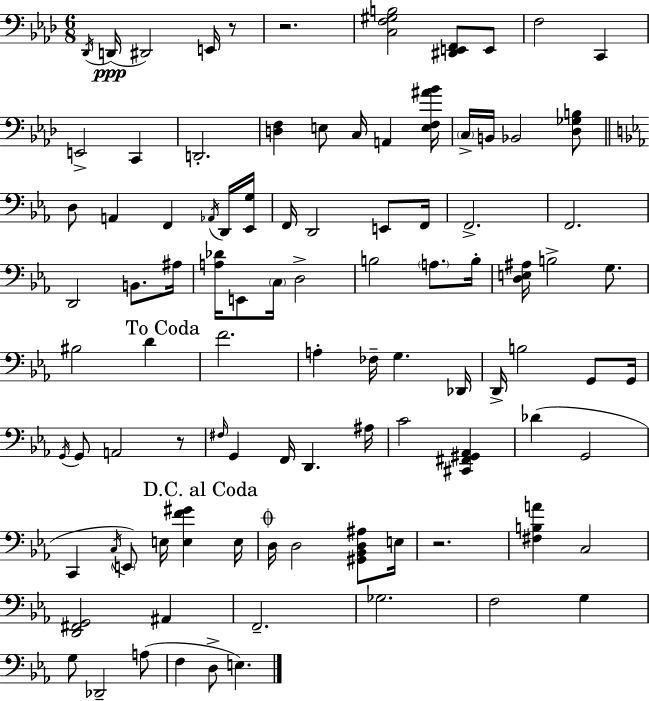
{Db2/s} D2/s D#2/h E2/s R/e R/h. [C3,F3,G#3,B3]/h [D#2,E2,F2]/e E2/e F3/h C2/q E2/h C2/q D2/h. [D3,F3]/q E3/e C3/s A2/q [E3,F3,A#4,Bb4]/s C3/s B2/s Bb2/h [Db3,Gb3,B3]/e D3/e A2/q F2/q {Ab2/s} D2/s [Eb2,G3]/s F2/s D2/h E2/e F2/s F2/h. F2/h. D2/h B2/e. A#3/s [A3,Db4]/s E2/e C3/s D3/h B3/h A3/e. B3/s [D3,E3,A#3]/s B3/h G3/e. B#3/h D4/q F4/h. A3/q Fb3/s G3/q. Db2/s D2/s B3/h G2/e G2/s {G2/s} G2/e A2/h R/e {F#3/s} G2/q F2/s D2/q. A#3/s C4/h [C#2,F#2,G#2,Ab2]/q Db4/q G2/h C2/q {C3/s} E2/e E3/s [E3,F4,G#4]/q E3/s D3/s D3/h [G#2,Bb2,D3,A#3]/e E3/s R/h. [F#3,B3,A4]/q C3/h [D2,F#2,G2]/h A#2/q F2/h. Gb3/h. F3/h G3/q G3/e Db2/h A3/e F3/q D3/e E3/q.